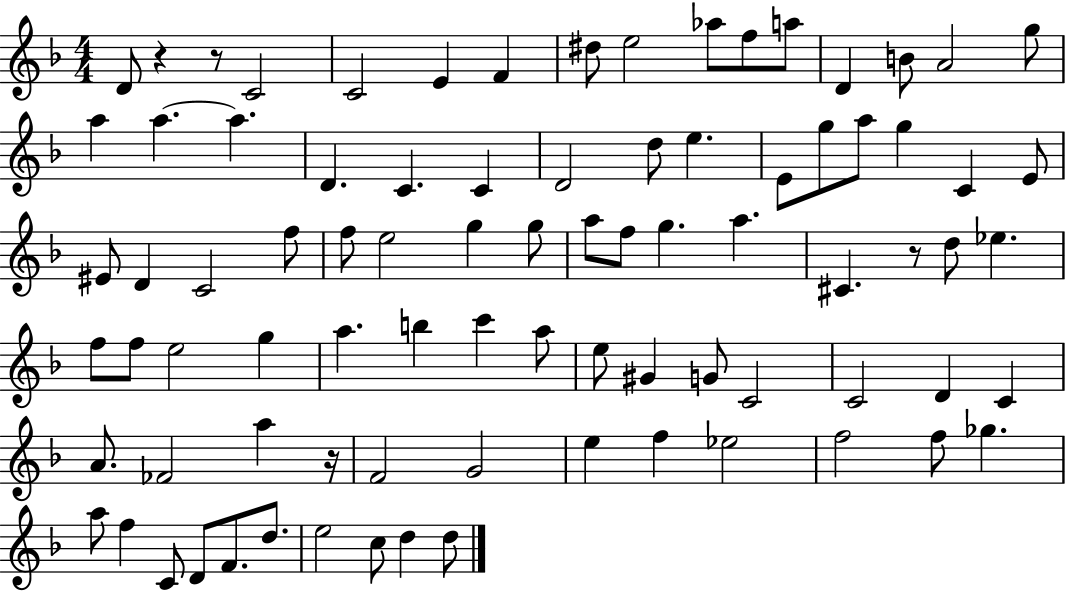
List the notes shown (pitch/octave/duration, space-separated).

D4/e R/q R/e C4/h C4/h E4/q F4/q D#5/e E5/h Ab5/e F5/e A5/e D4/q B4/e A4/h G5/e A5/q A5/q. A5/q. D4/q. C4/q. C4/q D4/h D5/e E5/q. E4/e G5/e A5/e G5/q C4/q E4/e E#4/e D4/q C4/h F5/e F5/e E5/h G5/q G5/e A5/e F5/e G5/q. A5/q. C#4/q. R/e D5/e Eb5/q. F5/e F5/e E5/h G5/q A5/q. B5/q C6/q A5/e E5/e G#4/q G4/e C4/h C4/h D4/q C4/q A4/e. Fb4/h A5/q R/s F4/h G4/h E5/q F5/q Eb5/h F5/h F5/e Gb5/q. A5/e F5/q C4/e D4/e F4/e. D5/e. E5/h C5/e D5/q D5/e